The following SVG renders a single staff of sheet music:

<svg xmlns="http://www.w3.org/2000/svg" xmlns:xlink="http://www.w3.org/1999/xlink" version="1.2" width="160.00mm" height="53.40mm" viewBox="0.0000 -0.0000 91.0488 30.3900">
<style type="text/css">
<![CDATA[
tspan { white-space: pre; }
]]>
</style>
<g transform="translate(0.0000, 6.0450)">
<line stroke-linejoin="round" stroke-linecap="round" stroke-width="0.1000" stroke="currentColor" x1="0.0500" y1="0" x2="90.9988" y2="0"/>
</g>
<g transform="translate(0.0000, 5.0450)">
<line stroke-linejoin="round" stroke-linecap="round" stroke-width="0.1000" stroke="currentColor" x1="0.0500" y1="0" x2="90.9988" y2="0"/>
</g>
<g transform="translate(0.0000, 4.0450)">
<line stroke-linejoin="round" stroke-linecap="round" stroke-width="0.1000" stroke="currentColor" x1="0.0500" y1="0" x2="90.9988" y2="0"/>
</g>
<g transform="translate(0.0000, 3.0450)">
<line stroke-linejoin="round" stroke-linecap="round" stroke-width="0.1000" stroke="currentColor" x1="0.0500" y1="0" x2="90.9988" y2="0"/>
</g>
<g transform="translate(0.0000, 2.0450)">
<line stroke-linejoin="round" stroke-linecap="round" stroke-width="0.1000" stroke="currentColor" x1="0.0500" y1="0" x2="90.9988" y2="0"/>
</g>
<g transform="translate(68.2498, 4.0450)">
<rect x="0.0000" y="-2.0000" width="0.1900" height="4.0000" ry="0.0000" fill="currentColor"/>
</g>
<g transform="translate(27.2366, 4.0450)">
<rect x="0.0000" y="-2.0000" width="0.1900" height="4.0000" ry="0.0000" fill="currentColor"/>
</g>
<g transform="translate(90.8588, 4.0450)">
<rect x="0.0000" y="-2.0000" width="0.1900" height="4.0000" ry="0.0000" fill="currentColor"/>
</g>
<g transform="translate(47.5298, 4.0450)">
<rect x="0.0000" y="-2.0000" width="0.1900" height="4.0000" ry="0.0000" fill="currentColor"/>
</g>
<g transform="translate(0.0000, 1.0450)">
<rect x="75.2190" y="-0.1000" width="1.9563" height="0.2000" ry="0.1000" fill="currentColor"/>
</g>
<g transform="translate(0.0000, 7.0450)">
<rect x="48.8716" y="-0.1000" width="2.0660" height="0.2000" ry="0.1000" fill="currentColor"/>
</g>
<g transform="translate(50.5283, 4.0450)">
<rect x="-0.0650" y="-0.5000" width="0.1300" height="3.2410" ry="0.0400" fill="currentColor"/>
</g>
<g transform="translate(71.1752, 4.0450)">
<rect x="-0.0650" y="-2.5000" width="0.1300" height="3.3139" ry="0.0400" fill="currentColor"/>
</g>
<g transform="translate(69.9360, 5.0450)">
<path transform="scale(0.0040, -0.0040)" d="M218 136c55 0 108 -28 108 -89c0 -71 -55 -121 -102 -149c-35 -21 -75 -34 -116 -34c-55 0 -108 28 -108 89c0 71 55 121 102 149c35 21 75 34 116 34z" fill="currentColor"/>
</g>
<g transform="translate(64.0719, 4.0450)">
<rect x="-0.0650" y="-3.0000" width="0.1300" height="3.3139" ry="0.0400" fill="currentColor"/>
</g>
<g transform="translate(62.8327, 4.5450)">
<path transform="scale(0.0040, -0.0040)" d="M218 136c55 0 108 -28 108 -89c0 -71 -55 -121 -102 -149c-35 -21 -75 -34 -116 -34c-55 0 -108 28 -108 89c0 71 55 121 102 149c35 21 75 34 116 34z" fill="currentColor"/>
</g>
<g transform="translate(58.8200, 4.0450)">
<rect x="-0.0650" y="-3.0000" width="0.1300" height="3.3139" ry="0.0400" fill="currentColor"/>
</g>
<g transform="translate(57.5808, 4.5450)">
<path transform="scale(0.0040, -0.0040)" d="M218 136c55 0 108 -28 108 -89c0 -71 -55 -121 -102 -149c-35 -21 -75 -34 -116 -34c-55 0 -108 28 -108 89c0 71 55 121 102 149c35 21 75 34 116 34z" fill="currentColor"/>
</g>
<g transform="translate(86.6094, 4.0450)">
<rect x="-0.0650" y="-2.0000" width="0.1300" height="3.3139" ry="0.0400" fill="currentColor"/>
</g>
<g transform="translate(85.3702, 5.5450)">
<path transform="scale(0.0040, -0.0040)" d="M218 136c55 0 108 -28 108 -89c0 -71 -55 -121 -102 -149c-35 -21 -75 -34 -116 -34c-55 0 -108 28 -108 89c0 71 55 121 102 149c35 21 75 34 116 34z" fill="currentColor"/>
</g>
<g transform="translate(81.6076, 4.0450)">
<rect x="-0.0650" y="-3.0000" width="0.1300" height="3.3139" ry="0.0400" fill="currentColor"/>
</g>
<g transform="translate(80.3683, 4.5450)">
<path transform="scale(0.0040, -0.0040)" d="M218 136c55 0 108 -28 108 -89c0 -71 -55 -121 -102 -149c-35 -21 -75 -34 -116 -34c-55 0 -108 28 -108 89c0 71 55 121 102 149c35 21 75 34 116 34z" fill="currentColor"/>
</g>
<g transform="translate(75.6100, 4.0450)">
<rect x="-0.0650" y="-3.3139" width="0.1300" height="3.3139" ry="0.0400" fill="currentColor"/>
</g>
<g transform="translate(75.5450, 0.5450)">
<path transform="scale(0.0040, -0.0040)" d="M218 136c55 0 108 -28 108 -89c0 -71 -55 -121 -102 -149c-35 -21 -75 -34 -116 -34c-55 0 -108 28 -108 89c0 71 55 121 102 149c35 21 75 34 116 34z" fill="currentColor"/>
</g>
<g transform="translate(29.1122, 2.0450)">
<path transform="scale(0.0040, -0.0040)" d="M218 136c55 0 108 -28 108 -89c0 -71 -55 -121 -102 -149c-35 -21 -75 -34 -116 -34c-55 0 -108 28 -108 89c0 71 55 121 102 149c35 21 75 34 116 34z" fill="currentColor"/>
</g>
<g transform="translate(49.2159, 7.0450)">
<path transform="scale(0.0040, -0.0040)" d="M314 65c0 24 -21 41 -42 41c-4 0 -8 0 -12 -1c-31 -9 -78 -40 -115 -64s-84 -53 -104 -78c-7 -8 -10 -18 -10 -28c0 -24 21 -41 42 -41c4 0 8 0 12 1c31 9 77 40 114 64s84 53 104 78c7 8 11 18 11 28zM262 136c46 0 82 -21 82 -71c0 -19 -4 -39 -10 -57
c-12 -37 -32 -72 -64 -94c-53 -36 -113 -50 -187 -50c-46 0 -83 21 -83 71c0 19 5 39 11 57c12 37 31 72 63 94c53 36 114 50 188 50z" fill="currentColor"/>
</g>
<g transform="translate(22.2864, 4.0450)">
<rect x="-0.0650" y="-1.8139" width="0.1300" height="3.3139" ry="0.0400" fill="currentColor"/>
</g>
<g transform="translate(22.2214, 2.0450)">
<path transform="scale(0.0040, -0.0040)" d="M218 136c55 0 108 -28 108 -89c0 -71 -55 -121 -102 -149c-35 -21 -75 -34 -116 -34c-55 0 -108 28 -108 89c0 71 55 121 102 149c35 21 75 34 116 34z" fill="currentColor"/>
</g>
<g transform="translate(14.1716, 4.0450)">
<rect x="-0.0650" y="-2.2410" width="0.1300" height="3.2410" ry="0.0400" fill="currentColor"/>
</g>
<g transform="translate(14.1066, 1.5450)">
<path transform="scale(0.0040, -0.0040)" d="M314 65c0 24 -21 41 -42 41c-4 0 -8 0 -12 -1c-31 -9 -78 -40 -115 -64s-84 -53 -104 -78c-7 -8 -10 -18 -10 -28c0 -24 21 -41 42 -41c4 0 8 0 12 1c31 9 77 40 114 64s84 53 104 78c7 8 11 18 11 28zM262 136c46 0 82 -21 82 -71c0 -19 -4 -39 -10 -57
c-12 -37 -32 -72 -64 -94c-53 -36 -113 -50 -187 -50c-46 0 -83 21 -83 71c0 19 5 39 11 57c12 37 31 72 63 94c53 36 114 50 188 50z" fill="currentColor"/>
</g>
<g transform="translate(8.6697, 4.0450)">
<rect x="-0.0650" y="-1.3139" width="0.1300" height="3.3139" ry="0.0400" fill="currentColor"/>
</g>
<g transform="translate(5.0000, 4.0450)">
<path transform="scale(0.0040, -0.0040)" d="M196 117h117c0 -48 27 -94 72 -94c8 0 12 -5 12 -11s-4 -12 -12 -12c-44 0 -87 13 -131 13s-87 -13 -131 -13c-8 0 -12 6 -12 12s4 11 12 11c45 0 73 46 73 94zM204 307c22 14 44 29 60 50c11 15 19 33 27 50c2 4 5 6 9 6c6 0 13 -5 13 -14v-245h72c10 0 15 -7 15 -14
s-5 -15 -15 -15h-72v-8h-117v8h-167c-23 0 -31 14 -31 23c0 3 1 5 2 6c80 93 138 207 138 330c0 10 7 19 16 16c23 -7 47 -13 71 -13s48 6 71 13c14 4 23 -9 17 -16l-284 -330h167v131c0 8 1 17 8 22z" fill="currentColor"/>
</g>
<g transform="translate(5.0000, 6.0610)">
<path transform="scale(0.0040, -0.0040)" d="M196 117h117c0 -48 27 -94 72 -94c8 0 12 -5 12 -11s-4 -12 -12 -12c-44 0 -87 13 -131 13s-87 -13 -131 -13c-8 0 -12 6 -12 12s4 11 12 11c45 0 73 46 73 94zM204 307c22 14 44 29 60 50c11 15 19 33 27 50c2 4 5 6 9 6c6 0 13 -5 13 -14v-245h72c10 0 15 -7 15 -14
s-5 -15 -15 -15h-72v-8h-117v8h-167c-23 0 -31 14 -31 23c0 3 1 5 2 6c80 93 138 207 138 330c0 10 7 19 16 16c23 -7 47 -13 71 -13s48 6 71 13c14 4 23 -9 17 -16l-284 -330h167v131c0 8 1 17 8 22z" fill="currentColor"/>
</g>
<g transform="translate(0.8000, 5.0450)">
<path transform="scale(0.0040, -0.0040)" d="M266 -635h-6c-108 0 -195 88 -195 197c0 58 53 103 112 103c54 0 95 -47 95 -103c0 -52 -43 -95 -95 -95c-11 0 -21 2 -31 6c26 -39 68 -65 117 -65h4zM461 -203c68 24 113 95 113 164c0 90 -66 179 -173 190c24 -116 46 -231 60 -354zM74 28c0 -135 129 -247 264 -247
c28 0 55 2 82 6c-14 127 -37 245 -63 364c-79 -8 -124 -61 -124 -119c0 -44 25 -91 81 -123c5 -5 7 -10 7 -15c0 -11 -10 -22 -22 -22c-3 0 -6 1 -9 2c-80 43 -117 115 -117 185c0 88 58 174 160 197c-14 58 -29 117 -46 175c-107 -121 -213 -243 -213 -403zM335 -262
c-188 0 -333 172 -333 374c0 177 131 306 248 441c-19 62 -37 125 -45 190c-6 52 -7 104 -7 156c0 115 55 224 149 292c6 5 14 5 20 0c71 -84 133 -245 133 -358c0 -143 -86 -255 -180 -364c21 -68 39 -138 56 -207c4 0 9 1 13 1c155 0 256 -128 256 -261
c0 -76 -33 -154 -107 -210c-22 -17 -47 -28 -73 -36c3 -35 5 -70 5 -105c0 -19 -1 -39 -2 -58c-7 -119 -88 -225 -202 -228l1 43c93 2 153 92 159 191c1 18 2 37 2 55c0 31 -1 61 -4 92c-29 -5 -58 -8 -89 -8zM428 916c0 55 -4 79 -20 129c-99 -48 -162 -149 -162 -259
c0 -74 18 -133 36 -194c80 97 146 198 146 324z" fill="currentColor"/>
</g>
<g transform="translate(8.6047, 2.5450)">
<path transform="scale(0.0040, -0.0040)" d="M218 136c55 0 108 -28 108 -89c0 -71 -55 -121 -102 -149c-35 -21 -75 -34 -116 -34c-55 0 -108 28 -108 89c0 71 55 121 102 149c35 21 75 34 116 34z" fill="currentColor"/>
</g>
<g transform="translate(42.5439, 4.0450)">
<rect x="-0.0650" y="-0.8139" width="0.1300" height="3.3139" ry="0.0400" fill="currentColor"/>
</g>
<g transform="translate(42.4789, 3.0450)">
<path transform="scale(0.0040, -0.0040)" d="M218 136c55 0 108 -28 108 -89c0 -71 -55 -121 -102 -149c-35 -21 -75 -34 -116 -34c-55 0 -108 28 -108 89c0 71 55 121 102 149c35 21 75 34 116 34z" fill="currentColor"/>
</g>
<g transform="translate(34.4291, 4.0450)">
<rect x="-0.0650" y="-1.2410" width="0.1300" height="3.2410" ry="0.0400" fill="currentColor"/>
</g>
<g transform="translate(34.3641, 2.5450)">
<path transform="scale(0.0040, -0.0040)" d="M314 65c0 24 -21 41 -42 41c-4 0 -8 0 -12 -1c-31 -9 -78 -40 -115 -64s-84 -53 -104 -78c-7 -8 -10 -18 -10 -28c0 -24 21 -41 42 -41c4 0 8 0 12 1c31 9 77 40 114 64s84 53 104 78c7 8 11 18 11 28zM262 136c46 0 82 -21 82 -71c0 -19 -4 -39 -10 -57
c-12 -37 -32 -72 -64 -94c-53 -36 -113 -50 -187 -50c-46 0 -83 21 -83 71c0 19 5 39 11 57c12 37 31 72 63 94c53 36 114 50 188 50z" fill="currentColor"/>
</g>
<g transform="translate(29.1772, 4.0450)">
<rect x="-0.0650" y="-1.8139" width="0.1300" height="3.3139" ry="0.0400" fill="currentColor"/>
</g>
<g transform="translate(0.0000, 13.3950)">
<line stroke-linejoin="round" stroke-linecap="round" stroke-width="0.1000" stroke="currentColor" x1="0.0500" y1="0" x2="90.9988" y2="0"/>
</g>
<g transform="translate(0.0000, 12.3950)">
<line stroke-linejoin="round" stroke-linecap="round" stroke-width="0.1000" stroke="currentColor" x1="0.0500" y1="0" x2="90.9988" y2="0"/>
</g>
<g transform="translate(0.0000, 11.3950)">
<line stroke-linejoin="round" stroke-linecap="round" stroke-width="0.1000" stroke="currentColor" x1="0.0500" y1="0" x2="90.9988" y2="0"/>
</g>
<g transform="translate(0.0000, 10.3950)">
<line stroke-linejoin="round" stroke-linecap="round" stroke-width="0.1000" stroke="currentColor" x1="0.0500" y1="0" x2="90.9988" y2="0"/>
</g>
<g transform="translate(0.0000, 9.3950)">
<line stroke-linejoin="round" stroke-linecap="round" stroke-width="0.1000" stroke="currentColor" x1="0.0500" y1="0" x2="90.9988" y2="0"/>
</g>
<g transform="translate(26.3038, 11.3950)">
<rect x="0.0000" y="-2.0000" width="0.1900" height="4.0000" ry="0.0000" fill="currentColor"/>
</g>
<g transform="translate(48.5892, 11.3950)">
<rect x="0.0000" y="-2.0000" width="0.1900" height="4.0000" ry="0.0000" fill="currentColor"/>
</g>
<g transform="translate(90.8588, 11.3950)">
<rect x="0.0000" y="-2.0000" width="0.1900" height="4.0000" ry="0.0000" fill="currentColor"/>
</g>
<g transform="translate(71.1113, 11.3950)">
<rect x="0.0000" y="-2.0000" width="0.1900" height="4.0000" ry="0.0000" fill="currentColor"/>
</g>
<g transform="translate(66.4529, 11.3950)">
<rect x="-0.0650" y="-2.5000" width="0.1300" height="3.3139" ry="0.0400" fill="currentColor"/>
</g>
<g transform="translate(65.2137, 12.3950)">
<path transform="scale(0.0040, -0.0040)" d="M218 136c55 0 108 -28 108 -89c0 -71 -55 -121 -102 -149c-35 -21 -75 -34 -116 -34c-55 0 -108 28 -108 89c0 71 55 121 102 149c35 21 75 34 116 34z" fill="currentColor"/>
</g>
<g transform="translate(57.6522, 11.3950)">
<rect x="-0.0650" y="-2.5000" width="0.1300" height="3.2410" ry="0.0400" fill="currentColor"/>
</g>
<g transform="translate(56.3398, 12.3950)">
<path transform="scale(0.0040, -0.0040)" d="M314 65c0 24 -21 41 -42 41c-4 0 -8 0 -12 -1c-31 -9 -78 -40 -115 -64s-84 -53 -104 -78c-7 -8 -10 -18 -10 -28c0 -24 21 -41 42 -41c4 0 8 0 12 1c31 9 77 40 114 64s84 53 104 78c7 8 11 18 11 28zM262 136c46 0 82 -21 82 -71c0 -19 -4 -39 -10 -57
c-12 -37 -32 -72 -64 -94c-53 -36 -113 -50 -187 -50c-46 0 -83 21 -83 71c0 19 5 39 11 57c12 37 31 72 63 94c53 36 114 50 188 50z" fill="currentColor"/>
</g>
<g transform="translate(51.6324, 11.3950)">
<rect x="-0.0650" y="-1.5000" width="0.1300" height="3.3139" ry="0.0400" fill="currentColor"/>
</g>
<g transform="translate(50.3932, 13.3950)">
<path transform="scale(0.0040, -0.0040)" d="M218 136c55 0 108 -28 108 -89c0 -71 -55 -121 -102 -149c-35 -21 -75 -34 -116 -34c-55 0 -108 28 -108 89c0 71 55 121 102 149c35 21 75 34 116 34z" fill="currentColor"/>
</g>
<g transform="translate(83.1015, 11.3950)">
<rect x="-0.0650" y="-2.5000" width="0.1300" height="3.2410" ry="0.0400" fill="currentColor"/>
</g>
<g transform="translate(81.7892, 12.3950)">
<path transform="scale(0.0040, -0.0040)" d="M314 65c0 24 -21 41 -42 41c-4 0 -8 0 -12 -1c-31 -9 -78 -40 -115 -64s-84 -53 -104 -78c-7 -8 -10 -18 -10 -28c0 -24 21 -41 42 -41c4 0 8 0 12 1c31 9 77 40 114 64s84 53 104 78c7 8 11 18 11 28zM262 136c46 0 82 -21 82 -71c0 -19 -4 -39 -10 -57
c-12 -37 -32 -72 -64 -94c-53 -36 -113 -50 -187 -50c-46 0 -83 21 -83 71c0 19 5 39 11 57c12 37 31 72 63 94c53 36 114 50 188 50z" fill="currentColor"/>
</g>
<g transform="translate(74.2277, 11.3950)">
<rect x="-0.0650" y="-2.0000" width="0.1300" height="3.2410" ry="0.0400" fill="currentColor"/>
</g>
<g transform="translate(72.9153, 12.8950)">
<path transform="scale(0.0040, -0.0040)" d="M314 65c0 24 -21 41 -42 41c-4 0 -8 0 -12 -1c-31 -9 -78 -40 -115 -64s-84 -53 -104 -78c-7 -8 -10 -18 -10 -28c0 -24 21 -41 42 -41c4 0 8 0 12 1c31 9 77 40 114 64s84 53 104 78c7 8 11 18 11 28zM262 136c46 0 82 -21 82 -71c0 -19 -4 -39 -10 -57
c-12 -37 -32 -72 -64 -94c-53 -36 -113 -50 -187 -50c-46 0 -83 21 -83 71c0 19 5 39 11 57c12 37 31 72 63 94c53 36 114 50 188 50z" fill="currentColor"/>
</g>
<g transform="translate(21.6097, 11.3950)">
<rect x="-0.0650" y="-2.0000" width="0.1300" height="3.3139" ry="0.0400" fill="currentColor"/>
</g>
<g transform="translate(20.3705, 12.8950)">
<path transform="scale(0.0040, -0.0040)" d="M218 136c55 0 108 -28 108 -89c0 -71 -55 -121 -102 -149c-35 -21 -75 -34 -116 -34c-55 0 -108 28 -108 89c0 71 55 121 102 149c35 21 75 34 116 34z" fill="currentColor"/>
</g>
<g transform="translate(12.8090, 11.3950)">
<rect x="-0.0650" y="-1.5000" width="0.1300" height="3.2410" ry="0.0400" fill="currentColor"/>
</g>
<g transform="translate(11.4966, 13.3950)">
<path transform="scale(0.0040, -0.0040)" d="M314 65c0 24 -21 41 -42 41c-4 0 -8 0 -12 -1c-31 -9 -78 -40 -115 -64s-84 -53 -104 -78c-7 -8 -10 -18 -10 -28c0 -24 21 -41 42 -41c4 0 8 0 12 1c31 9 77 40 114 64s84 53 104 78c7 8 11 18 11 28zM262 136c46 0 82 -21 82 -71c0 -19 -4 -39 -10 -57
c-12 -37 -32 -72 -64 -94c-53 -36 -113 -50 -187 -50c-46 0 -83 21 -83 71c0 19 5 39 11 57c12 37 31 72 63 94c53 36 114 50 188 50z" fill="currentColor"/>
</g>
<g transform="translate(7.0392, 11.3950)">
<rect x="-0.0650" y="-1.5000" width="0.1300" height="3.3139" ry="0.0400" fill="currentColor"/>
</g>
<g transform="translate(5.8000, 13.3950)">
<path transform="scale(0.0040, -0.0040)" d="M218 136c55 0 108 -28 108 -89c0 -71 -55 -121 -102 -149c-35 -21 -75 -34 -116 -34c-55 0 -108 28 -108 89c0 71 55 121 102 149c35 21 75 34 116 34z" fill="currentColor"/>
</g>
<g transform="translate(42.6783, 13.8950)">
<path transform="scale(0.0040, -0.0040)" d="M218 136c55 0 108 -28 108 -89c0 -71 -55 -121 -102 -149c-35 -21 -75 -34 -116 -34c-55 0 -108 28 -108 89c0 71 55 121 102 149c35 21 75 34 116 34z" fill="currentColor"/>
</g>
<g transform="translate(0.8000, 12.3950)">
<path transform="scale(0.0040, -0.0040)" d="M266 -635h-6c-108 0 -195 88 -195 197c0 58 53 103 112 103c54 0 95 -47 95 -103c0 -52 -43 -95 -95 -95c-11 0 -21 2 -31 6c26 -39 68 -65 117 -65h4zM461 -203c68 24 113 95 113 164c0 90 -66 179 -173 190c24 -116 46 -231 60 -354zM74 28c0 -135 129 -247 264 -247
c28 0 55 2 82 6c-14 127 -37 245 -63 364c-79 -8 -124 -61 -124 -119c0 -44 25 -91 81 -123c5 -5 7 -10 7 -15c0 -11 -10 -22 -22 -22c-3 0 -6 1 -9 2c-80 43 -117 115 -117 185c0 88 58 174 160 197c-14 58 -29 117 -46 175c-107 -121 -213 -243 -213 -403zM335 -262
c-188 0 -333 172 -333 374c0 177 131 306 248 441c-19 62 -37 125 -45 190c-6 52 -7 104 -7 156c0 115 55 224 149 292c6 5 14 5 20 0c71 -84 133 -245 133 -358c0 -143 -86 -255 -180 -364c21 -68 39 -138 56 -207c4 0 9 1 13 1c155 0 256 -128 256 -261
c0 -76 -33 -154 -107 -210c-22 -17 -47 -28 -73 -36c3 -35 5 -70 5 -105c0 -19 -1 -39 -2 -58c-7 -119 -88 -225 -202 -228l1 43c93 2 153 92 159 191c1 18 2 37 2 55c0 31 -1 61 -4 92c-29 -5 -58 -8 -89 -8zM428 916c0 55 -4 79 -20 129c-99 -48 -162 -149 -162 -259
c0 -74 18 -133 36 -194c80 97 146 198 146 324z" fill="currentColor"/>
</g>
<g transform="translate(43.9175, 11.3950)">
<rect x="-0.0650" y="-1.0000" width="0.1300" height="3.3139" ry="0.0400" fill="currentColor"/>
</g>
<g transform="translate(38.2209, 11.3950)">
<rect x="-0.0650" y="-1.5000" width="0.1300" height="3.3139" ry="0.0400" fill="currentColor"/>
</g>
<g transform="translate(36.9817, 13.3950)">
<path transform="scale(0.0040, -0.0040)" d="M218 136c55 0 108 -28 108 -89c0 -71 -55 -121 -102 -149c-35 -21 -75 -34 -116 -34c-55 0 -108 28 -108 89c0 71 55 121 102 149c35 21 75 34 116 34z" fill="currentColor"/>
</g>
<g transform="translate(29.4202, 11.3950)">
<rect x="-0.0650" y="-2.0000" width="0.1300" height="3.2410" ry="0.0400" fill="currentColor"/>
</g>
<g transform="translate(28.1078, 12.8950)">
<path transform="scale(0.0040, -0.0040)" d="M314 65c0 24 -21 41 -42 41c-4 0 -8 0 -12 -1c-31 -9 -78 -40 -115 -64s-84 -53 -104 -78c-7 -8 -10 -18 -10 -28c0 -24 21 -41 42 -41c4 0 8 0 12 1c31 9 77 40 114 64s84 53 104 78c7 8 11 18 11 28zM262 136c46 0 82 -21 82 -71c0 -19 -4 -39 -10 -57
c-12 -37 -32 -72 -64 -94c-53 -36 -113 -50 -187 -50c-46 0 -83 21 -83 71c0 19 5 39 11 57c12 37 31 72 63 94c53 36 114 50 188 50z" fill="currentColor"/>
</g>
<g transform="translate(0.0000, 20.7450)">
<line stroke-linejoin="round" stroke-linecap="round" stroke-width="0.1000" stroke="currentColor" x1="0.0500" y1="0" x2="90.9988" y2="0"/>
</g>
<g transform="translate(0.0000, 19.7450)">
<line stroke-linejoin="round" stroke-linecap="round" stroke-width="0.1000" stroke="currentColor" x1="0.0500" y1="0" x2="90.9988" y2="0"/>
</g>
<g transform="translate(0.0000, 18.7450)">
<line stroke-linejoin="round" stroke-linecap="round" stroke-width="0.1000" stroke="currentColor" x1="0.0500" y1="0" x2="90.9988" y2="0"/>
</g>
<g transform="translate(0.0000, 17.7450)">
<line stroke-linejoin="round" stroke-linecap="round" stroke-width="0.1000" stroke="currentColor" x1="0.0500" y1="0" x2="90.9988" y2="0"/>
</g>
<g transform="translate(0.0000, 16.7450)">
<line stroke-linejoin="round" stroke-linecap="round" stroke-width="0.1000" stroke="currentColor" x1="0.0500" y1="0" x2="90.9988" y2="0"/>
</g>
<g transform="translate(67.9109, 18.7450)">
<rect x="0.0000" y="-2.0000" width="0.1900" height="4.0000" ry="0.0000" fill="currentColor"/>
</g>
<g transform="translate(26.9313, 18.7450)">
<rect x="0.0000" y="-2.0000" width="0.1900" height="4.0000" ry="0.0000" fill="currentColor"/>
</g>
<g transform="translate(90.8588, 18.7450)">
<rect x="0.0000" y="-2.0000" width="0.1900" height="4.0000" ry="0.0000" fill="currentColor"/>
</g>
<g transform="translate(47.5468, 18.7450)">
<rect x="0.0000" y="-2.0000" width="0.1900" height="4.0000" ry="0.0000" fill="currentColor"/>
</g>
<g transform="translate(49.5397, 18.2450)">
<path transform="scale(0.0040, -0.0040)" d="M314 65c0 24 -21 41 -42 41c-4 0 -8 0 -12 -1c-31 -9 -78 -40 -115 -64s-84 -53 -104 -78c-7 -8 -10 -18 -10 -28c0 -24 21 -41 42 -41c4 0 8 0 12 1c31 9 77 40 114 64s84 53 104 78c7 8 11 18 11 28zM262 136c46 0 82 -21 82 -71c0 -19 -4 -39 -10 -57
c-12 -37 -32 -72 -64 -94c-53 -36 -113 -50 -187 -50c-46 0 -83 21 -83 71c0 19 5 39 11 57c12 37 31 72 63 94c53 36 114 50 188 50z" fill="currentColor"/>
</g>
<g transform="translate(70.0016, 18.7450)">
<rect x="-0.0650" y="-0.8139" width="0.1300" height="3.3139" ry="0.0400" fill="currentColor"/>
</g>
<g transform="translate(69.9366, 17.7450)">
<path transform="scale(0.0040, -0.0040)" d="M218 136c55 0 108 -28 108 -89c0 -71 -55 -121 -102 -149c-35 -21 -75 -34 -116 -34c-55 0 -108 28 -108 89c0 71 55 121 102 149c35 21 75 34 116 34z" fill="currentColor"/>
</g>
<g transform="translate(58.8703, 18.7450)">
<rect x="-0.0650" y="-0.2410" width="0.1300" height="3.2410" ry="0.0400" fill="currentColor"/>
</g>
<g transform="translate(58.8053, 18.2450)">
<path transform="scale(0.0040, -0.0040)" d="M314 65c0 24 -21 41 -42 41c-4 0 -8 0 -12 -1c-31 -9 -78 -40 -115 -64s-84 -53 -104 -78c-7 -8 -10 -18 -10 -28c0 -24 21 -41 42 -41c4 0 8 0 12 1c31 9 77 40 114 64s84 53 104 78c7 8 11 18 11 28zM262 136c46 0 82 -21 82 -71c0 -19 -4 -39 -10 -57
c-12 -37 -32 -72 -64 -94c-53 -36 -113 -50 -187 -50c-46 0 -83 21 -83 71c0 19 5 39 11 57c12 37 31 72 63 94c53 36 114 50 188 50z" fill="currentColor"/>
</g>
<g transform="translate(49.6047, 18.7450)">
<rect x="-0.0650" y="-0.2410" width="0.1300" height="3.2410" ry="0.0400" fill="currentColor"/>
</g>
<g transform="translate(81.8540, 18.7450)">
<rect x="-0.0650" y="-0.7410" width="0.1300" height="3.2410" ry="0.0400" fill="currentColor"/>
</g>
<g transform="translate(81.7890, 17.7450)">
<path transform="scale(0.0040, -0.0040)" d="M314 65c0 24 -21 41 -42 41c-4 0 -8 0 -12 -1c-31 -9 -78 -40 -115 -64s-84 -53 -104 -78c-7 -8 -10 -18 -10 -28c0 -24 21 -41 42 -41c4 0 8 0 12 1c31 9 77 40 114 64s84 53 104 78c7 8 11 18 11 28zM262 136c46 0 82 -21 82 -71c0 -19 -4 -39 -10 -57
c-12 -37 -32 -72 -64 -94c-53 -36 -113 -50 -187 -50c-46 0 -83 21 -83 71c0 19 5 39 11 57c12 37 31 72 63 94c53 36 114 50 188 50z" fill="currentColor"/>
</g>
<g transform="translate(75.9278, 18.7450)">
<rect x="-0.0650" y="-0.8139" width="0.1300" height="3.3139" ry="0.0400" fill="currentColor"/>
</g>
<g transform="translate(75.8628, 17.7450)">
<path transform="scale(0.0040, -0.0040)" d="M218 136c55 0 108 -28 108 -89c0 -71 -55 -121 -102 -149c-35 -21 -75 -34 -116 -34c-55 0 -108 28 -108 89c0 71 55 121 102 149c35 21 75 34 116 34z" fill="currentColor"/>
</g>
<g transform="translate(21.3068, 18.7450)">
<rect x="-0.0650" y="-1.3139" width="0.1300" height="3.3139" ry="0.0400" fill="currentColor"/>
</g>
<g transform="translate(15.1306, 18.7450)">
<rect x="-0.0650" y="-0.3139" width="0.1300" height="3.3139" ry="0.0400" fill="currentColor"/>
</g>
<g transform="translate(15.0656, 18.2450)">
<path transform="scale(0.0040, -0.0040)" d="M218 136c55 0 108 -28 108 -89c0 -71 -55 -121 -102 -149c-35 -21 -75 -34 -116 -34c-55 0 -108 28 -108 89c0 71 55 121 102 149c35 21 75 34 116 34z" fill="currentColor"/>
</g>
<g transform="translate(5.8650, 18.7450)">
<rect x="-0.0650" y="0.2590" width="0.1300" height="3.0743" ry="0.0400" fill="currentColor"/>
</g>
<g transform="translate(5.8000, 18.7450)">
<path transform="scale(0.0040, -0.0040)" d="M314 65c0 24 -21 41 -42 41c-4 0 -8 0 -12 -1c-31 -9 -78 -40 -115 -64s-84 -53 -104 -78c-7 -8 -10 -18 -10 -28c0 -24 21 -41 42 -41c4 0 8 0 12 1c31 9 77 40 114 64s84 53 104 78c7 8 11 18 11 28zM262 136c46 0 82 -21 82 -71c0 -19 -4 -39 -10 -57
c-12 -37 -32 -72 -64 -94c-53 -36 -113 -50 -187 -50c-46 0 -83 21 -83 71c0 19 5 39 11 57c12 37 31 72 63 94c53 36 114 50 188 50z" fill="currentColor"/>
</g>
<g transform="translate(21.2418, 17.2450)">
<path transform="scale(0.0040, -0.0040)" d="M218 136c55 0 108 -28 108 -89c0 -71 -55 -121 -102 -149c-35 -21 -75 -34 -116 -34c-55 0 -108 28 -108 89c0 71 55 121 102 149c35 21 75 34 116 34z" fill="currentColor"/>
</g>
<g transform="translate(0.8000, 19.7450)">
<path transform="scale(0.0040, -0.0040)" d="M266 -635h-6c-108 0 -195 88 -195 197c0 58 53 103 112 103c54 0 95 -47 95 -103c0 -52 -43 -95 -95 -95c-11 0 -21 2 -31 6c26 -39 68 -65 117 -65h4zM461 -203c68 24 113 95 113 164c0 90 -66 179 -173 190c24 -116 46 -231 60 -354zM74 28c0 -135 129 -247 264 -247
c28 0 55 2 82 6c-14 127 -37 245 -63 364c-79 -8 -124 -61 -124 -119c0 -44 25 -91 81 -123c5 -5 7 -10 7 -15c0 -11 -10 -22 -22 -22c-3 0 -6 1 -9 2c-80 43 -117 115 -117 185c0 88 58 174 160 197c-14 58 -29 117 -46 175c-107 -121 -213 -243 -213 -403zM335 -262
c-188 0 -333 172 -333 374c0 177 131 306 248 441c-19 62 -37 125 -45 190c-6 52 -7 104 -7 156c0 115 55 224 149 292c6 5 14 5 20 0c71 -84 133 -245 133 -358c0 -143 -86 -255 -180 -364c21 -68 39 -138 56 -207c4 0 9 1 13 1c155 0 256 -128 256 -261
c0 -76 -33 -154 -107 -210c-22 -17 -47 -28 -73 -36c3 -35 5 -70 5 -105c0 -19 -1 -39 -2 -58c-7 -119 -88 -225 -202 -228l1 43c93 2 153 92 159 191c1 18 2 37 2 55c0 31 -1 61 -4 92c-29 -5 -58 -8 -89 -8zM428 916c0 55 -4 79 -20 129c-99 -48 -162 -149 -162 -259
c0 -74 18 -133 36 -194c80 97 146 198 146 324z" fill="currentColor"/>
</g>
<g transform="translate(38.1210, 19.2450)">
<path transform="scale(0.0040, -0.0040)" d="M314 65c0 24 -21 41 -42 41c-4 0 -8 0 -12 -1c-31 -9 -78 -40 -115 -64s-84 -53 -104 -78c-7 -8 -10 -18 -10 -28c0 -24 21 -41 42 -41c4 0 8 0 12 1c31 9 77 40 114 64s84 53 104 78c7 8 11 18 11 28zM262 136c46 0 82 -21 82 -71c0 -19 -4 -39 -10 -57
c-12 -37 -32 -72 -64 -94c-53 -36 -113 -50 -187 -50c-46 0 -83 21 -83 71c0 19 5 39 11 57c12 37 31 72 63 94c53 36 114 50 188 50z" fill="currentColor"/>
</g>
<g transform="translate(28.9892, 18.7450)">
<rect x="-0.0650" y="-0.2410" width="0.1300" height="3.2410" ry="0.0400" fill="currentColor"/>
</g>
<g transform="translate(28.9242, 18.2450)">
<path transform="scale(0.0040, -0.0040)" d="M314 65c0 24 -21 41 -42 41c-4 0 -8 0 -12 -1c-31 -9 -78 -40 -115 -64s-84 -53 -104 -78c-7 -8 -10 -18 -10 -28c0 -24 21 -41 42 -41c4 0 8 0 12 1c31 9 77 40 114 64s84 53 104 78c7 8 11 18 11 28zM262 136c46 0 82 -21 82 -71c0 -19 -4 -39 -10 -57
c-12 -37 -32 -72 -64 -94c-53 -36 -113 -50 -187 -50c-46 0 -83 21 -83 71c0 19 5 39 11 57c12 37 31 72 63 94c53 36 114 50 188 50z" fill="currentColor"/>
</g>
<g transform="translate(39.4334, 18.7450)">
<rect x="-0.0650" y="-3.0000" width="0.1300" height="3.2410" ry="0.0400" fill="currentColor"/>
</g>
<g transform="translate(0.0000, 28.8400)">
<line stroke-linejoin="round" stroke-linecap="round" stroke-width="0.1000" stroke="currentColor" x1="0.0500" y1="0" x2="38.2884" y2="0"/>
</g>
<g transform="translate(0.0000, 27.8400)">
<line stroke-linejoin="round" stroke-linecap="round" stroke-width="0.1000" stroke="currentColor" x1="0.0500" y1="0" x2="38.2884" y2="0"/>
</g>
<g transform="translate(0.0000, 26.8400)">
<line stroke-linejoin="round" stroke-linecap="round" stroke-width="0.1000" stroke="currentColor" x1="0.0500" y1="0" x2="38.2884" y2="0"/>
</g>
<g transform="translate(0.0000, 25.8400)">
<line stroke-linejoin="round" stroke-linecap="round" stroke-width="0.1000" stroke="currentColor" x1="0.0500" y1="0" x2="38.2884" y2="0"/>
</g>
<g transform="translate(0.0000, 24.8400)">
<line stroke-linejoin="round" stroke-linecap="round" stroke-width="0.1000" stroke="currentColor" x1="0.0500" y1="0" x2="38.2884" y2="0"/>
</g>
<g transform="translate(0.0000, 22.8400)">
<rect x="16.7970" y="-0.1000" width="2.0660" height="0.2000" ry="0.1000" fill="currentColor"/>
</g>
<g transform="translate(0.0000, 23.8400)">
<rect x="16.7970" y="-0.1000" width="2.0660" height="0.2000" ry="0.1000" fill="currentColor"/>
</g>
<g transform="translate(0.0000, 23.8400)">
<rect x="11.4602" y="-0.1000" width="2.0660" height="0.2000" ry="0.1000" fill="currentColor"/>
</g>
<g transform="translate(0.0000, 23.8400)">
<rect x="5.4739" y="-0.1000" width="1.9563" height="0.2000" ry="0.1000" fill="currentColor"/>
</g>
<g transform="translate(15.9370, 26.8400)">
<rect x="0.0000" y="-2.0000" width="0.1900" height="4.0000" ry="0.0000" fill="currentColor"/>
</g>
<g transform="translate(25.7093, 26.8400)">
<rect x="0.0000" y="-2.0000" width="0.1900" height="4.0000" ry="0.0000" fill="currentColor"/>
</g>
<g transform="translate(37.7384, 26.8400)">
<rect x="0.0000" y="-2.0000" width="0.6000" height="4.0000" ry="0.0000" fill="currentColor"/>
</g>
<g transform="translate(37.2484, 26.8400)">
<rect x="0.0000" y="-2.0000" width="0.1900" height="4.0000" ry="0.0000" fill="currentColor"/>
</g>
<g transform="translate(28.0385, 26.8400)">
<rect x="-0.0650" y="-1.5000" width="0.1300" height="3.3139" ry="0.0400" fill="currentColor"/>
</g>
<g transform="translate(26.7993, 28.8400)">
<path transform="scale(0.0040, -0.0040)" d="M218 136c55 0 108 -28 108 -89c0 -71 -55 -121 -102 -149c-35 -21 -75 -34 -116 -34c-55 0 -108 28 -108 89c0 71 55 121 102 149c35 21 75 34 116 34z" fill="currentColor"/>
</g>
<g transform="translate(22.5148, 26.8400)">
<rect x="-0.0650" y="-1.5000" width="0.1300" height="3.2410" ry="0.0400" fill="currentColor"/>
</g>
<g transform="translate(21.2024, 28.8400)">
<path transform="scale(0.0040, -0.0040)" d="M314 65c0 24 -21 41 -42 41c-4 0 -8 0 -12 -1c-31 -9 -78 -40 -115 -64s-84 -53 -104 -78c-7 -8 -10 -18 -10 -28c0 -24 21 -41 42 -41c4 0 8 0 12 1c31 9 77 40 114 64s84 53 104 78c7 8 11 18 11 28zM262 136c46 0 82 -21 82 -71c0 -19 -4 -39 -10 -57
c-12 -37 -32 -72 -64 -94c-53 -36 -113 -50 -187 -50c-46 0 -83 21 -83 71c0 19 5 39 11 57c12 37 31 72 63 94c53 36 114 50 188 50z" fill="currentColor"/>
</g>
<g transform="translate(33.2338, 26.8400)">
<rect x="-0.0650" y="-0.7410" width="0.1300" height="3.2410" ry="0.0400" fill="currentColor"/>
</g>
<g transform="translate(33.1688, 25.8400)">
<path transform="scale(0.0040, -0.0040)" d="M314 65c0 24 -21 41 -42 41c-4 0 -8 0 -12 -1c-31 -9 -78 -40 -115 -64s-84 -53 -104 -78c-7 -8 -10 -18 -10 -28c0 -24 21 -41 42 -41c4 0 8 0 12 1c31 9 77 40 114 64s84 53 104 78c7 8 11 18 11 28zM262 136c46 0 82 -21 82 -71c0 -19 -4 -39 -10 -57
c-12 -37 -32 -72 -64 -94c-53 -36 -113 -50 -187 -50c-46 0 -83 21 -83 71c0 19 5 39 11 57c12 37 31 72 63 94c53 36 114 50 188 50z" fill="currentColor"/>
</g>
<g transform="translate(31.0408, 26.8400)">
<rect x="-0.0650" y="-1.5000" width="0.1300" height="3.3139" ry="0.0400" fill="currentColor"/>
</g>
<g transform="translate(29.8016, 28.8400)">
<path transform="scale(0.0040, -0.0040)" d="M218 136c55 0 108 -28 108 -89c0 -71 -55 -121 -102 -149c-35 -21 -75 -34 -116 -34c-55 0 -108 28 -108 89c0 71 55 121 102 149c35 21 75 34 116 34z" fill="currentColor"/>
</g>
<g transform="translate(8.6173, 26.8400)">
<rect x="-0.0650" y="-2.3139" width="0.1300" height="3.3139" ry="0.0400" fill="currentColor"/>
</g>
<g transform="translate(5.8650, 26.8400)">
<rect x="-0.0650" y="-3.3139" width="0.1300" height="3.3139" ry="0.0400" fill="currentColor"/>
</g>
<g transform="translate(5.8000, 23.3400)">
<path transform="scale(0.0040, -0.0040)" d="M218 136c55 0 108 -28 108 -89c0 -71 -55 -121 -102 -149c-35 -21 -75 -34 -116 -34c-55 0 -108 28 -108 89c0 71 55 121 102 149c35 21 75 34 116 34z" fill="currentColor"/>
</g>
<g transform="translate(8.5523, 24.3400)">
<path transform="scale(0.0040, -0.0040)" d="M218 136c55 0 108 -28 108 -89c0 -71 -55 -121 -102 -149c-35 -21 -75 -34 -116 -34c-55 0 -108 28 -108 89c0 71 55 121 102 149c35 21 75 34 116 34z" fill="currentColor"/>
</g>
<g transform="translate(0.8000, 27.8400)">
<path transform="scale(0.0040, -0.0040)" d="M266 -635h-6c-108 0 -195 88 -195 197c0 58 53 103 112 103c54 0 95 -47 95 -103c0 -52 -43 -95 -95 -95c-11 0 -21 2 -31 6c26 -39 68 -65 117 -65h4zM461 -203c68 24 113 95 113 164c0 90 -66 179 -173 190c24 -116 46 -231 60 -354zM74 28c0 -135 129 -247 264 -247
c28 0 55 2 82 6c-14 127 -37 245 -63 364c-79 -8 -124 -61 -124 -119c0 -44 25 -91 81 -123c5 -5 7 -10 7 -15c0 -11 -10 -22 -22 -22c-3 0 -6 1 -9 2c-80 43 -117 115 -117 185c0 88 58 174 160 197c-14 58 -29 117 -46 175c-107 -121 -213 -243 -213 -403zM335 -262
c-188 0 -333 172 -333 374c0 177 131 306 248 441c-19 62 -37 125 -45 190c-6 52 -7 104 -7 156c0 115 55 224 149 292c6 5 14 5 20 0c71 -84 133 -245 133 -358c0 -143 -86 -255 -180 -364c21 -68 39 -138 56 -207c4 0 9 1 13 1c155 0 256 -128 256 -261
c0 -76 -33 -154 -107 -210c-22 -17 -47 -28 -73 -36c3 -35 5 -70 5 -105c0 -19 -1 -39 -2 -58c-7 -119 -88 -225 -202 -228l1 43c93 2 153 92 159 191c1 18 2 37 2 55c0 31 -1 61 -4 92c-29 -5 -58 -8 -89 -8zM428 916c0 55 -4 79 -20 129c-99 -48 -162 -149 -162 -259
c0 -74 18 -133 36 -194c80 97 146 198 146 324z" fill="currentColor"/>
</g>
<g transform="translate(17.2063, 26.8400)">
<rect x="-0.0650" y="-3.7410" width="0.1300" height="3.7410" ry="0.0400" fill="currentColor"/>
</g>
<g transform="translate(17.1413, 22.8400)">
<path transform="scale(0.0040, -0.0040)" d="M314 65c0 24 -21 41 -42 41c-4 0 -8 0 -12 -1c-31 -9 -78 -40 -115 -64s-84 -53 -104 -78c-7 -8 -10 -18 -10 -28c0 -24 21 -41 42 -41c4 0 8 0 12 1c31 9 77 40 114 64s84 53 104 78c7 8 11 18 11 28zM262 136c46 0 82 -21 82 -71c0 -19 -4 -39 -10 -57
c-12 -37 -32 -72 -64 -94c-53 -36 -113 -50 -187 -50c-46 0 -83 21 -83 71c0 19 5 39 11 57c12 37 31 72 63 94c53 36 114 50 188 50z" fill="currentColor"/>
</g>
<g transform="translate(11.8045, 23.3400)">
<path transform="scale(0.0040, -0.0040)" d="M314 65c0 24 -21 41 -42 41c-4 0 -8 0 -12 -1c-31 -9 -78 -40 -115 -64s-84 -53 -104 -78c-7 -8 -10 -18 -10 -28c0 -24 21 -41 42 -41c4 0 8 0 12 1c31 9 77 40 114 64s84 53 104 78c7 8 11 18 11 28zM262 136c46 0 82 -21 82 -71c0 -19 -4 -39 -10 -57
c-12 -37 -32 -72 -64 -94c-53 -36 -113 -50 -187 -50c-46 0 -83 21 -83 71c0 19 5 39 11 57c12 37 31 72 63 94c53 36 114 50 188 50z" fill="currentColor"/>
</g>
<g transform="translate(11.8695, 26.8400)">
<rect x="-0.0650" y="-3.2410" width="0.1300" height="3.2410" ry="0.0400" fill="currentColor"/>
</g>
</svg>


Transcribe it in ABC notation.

X:1
T:
M:4/4
L:1/8
K:C
e2 g4 f2 | f2 e4 d2 | C4 A2 A2 | G2 b2 A2 F2 |
E2 E4 F2 | F4 E2 D2 | E2 G4 G2 | F4 G4 |
B4 c2 e2 | c4 A4 | c4 c4 | d2 d2 d4 |
b2 g2 b4 | c'4 E4 | E2 E2 d4 |]